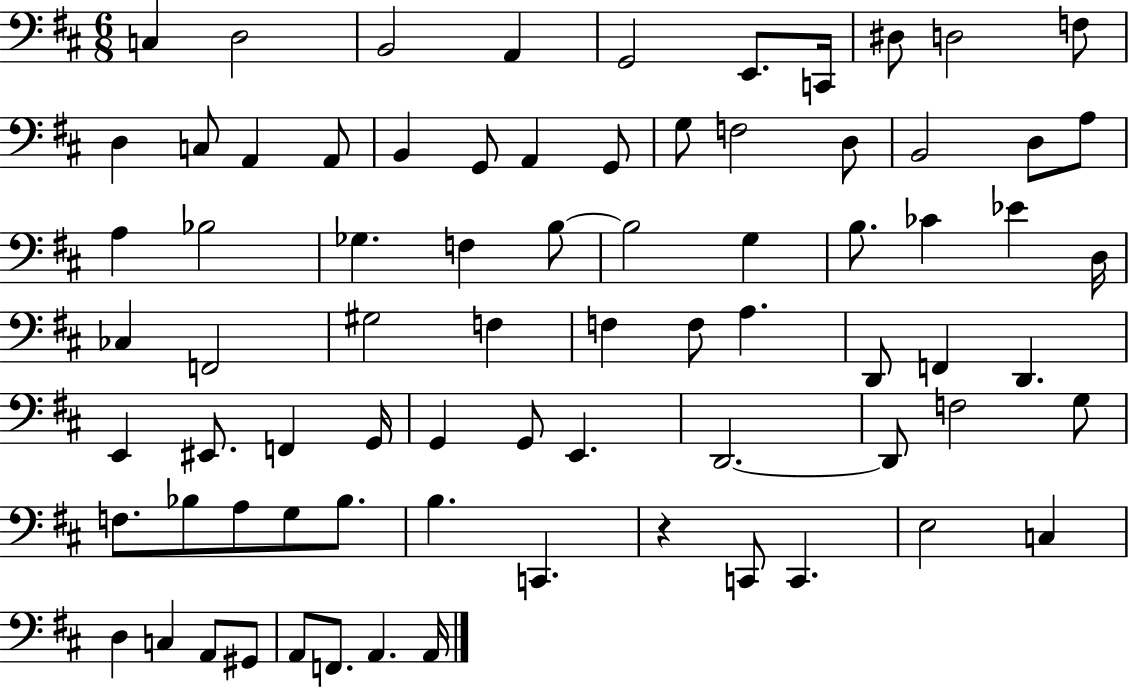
C3/q D3/h B2/h A2/q G2/h E2/e. C2/s D#3/e D3/h F3/e D3/q C3/e A2/q A2/e B2/q G2/e A2/q G2/e G3/e F3/h D3/e B2/h D3/e A3/e A3/q Bb3/h Gb3/q. F3/q B3/e B3/h G3/q B3/e. Cb4/q Eb4/q D3/s Cb3/q F2/h G#3/h F3/q F3/q F3/e A3/q. D2/e F2/q D2/q. E2/q E#2/e. F2/q G2/s G2/q G2/e E2/q. D2/h. D2/e F3/h G3/e F3/e. Bb3/e A3/e G3/e Bb3/e. B3/q. C2/q. R/q C2/e C2/q. E3/h C3/q D3/q C3/q A2/e G#2/e A2/e F2/e. A2/q. A2/s